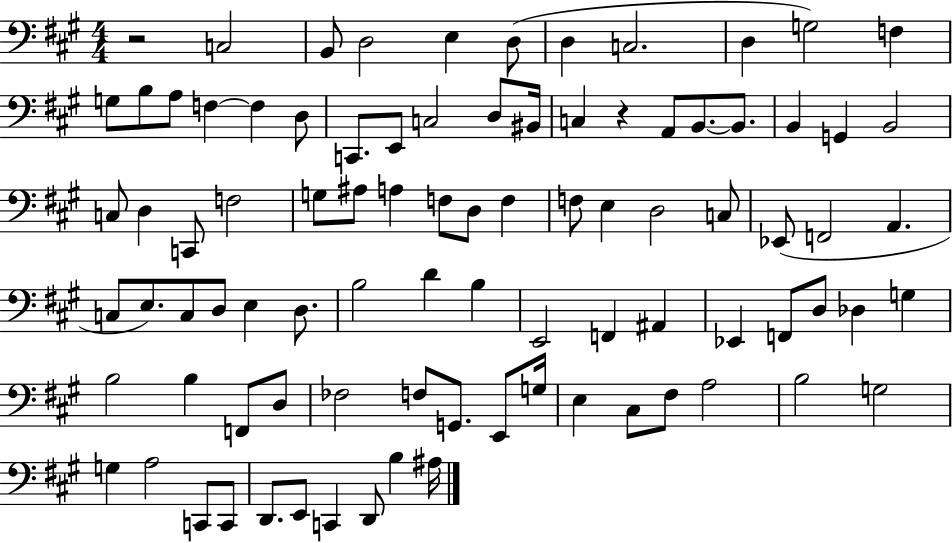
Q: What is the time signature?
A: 4/4